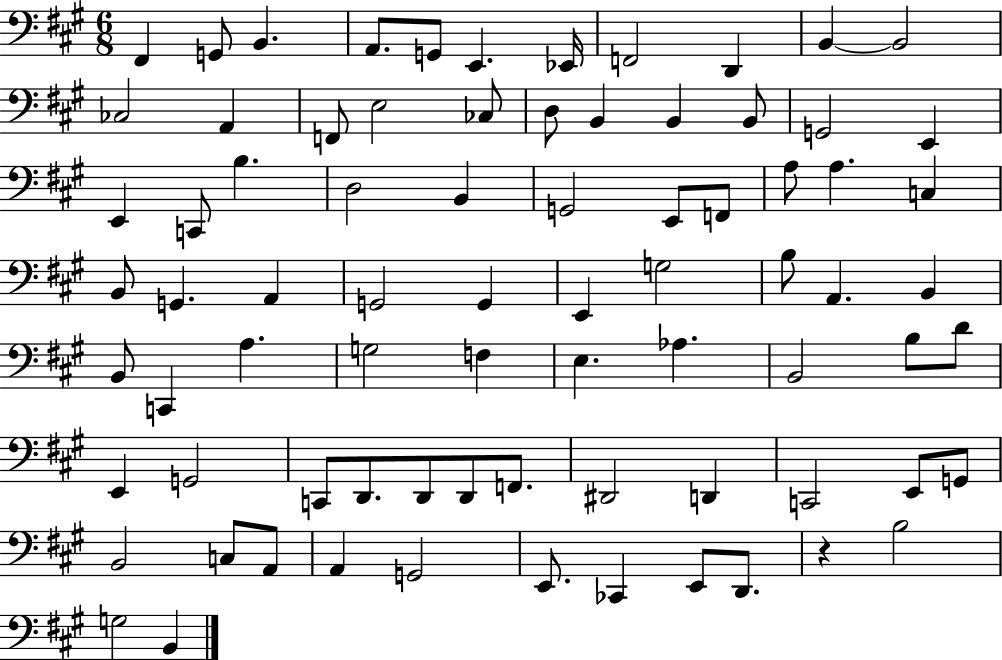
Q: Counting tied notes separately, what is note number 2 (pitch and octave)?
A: G2